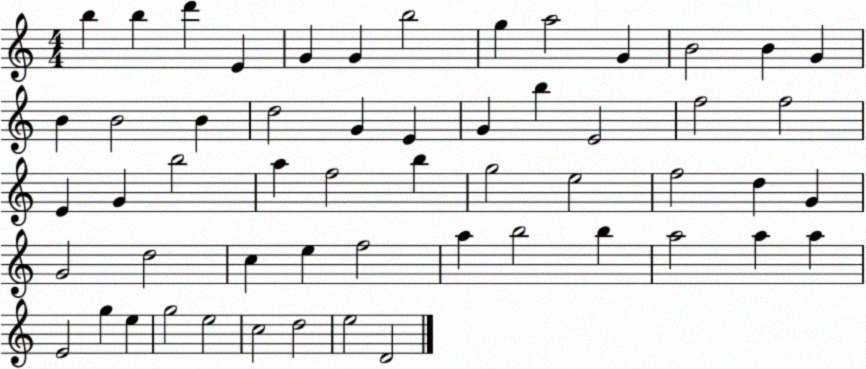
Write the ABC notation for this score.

X:1
T:
M:4/4
L:1/8
K:C
b2 b2 d'2 E2 | G2 G2 b4 | g2 a4 G2 | B4 B2 G2 |
B2 B4 B2 | d4 G2 E2 | G2 b2 E4 | f4 f4 |
E2 G2 b4 | a2 f4 b2 | g4 e4 | f4 d2 G2 |
G4 d4 | c2 e2 f4 | a2 b4 b2 | a4 a2 a2 |
E4 g2 e2 | g4 e4 | c4 d4 | e4 D4 |]